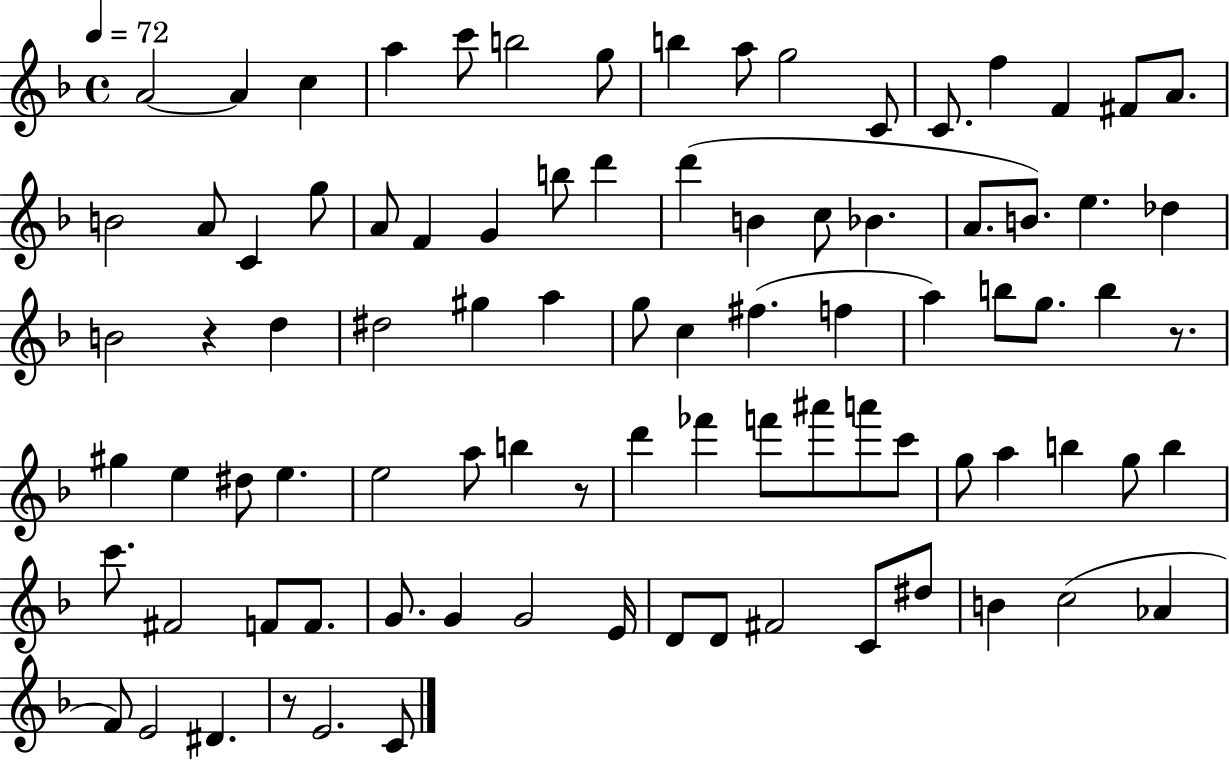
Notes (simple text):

A4/h A4/q C5/q A5/q C6/e B5/h G5/e B5/q A5/e G5/h C4/e C4/e. F5/q F4/q F#4/e A4/e. B4/h A4/e C4/q G5/e A4/e F4/q G4/q B5/e D6/q D6/q B4/q C5/e Bb4/q. A4/e. B4/e. E5/q. Db5/q B4/h R/q D5/q D#5/h G#5/q A5/q G5/e C5/q F#5/q. F5/q A5/q B5/e G5/e. B5/q R/e. G#5/q E5/q D#5/e E5/q. E5/h A5/e B5/q R/e D6/q Fb6/q F6/e A#6/e A6/e C6/e G5/e A5/q B5/q G5/e B5/q C6/e. F#4/h F4/e F4/e. G4/e. G4/q G4/h E4/s D4/e D4/e F#4/h C4/e D#5/e B4/q C5/h Ab4/q F4/e E4/h D#4/q. R/e E4/h. C4/e